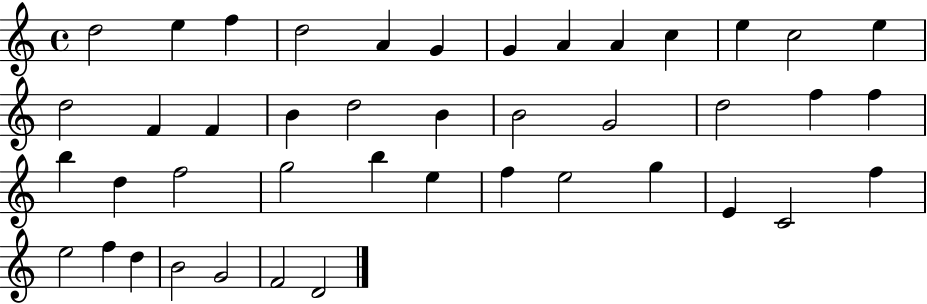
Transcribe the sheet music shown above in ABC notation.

X:1
T:
M:C
L:1/8
K:C
d4 e2 f2 | d4 A2 G2 | G2 A2 A2 c2 | e2 c4 e2 |
d4 F2 F2 | B2 d4 B2 | B4 G4 | d4 f2 f2 |
b2 d2 f4 | g4 b2 e2 | f2 e4 g2 | E2 C4 f2 |
e4 f2 d2 | B4 G4 | F4 D4 |]